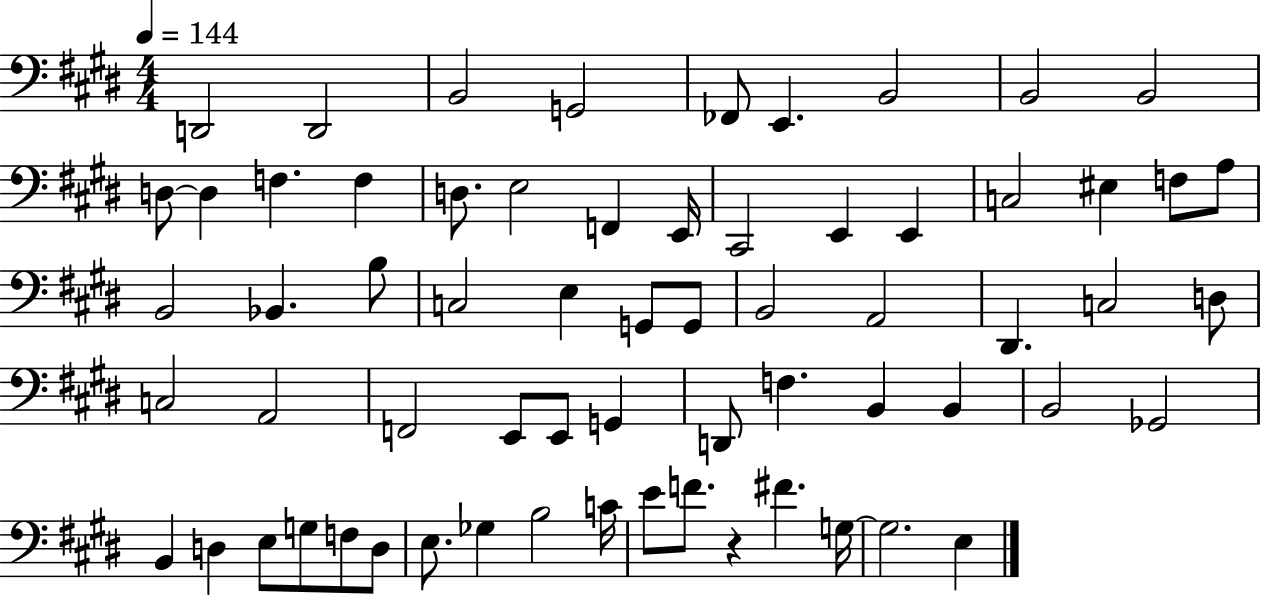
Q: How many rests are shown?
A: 1